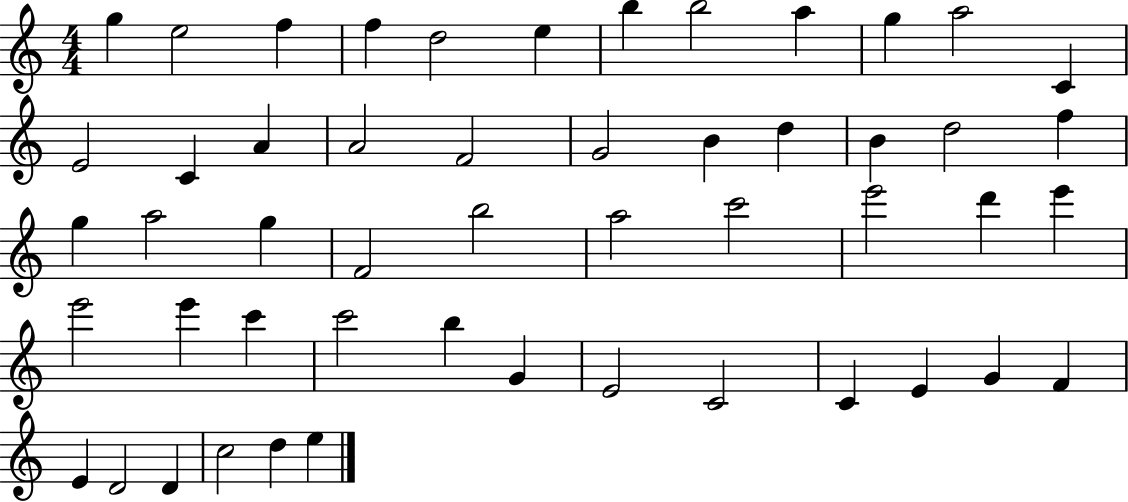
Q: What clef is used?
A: treble